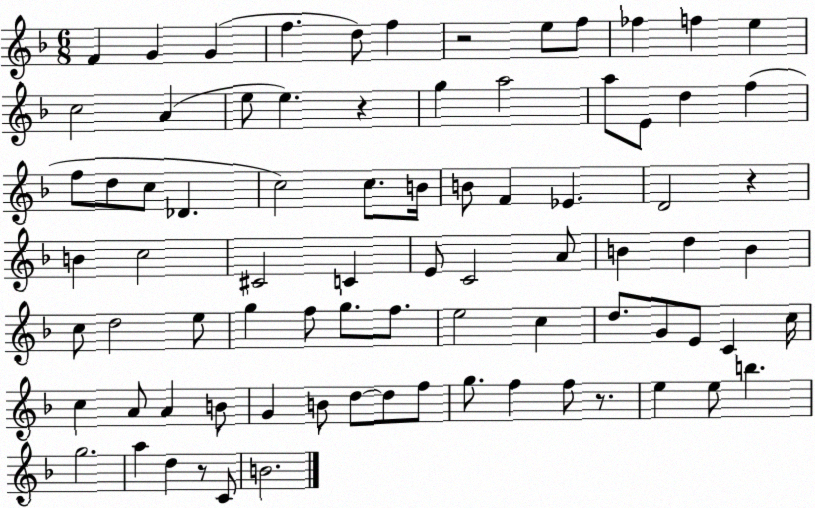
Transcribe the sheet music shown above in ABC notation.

X:1
T:
M:6/8
L:1/8
K:F
F2 G2 (G2 | f3 d) f2 | z4 e f | _f2 =f2 e2 |
c4 (A2 | e e3) z2 | g2 a4 | a E d2 (f2 |
f d c _D3 | c4) c3/2 =B/2 | =B F2 _E3 | D4 z2 |
=B2 c4 | ^C4 =C2 | E C4 A | =B2 d2 =B2 |
c d4 e | g2 f g3/2 f3/2 | e4 c2 | d3/2 G E C2 c/2 |
c2 A A2 =B | G2 =B d- d f | g3/2 f2 f z3/2 | e2 e =b3 |
g6 | a2 d2 z C | =B6 |]